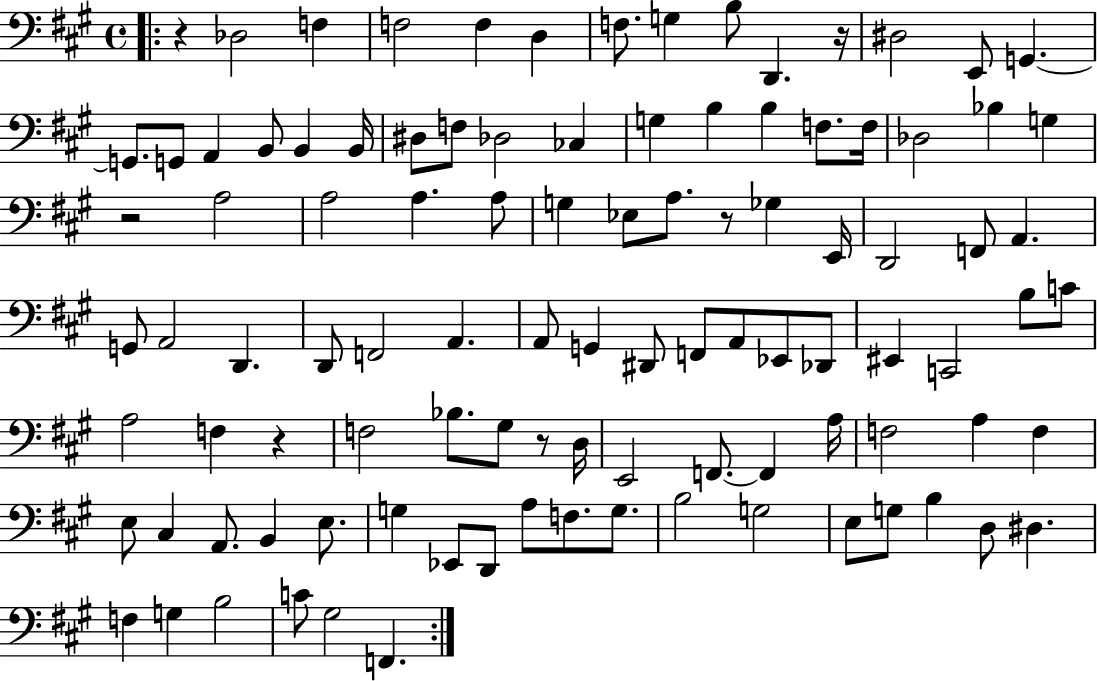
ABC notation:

X:1
T:
M:C
L:1/8
K:A clef=bass
|: z2 _D,4 =F,2 | =F,4 =F,2 D,2 | =F,3/2 =G,2 B, D,,3 z/2 | ^D,4 E,, =G,,3- |
=G,,3/2 =G,, A,,2 B,, B,,2 B,,/2 | ^D, =F, _D,4 _C,2 | =G,2 B,2 B,2 =F,3/2 =F,/2 | _D,4 _B,2 =G,2 |
z4 A,4 | A,4 A,3 A, | =G,2 _E, A,3/2 z _G,2 =E,,/2 | D,,4 =F,, A,,3 |
=G,, A,,4 D,,3 | D,, =F,,4 A,,3 | A,, =G,,2 ^D,, =F,, A,, _E,, _D,, | ^E,,2 =C,,4 B, =C |
A,4 =F,2 z2 | =F,4 _B,3/2 G, z D,/2 | E,,4 =F,,3/2- =F,,2 A,/2 | =F,4 A,2 =F,2 |
E, C,2 A,,3/2 B,,2 E,3/2 | =G,2 _E,, D,, A, =F,3/2 =G,3/2 | B,4 =G,4 | E, =G, B,2 D, ^D,3 |
=F,2 =G,2 B,4 | =C G,4 =F,,3 :|